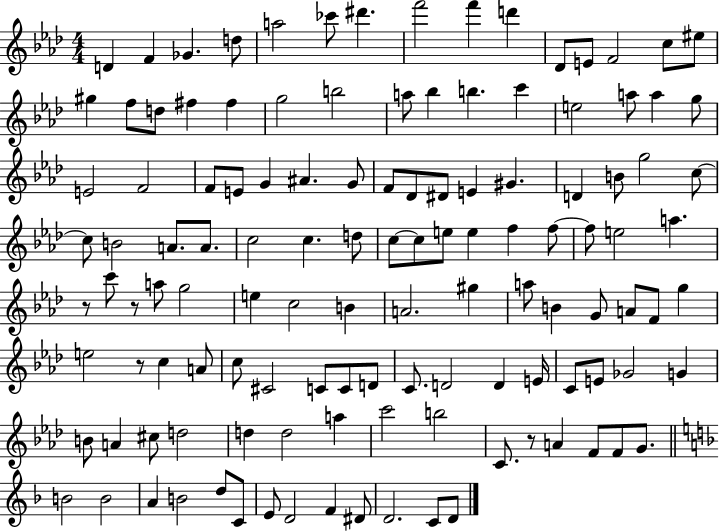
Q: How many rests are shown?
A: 4